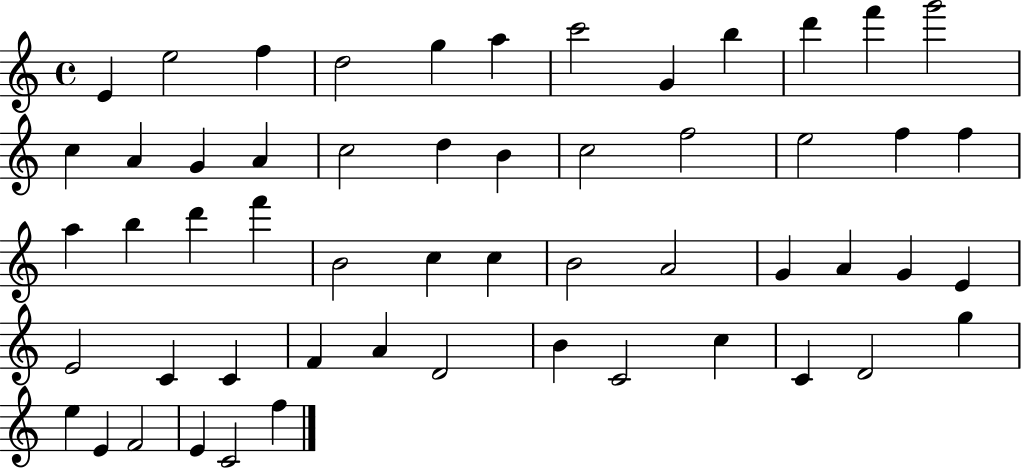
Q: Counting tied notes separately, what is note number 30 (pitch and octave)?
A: C5